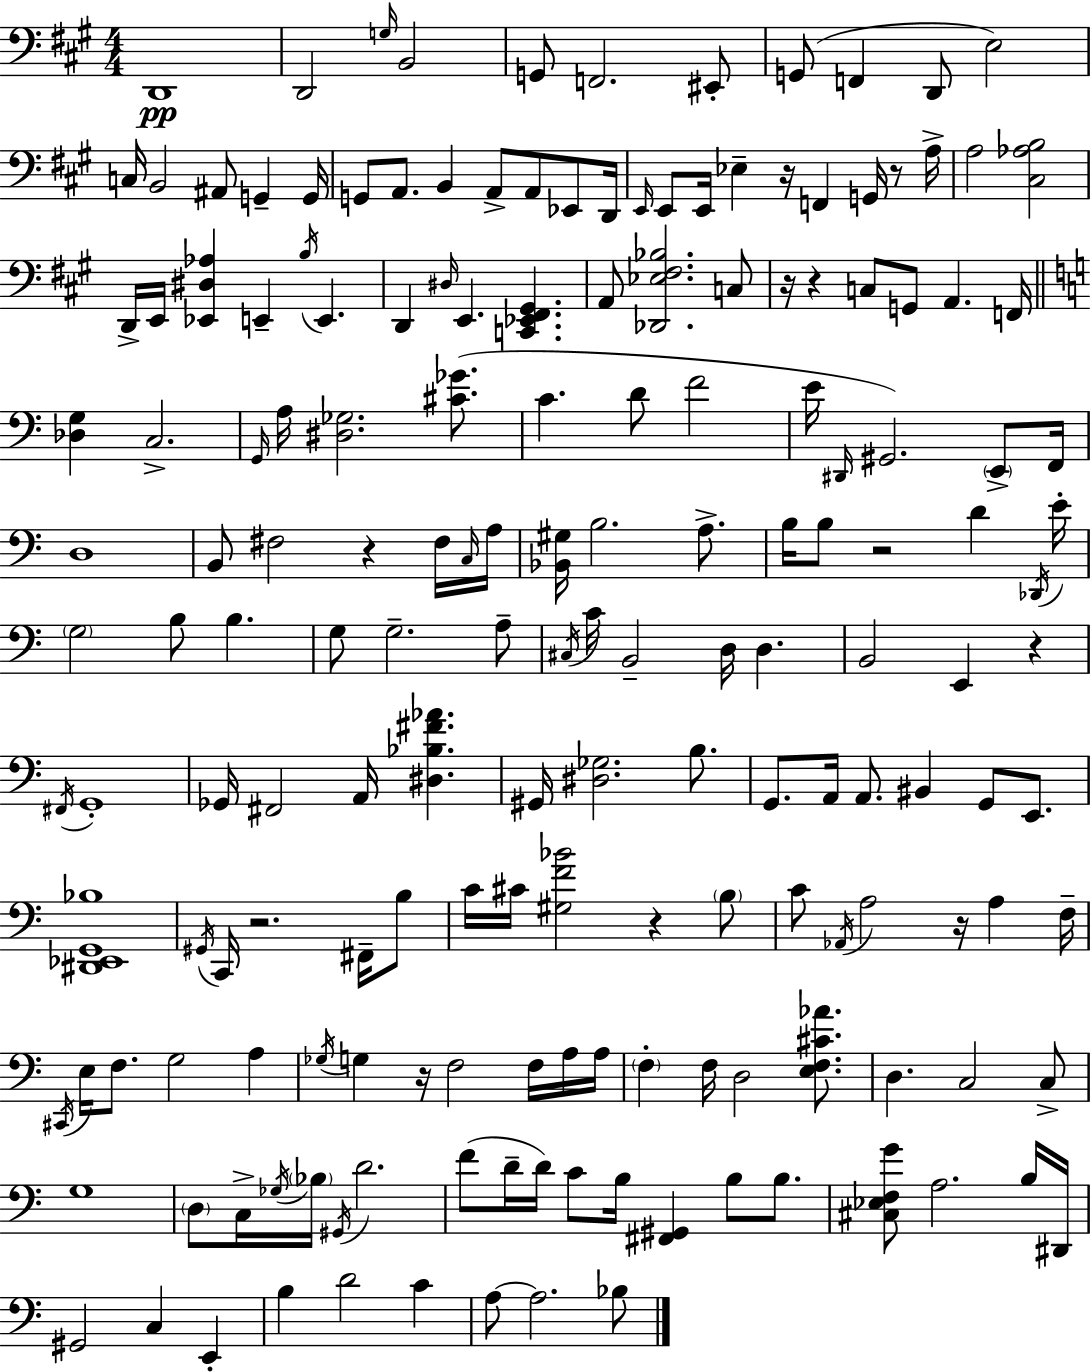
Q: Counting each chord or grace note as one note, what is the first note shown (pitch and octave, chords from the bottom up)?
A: D2